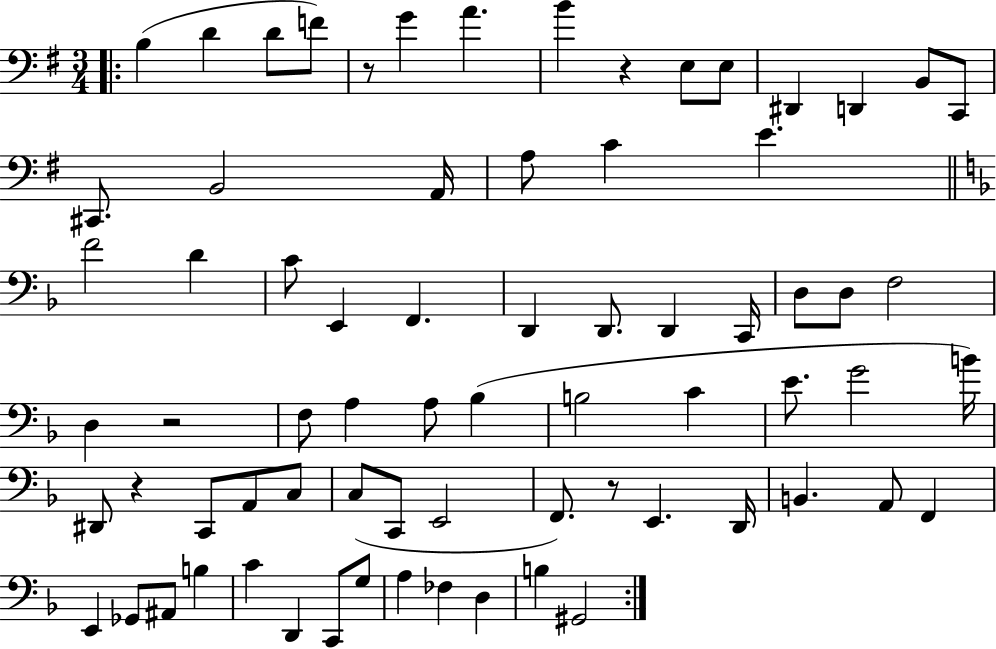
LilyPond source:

{
  \clef bass
  \numericTimeSignature
  \time 3/4
  \key g \major
  \repeat volta 2 { \bar ".|:" b4( d'4 d'8 f'8) | r8 g'4 a'4. | b'4 r4 e8 e8 | dis,4 d,4 b,8 c,8 | \break cis,8. b,2 a,16 | a8 c'4 e'4. | \bar "||" \break \key d \minor f'2 d'4 | c'8 e,4 f,4. | d,4 d,8. d,4 c,16 | d8 d8 f2 | \break d4 r2 | f8 a4 a8 bes4( | b2 c'4 | e'8. g'2 b'16) | \break dis,8 r4 c,8 a,8 c8 | c8( c,8 e,2 | f,8.) r8 e,4. d,16 | b,4. a,8 f,4 | \break e,4 ges,8 ais,8 b4 | c'4 d,4 c,8 g8 | a4 fes4 d4 | b4 gis,2 | \break }
}